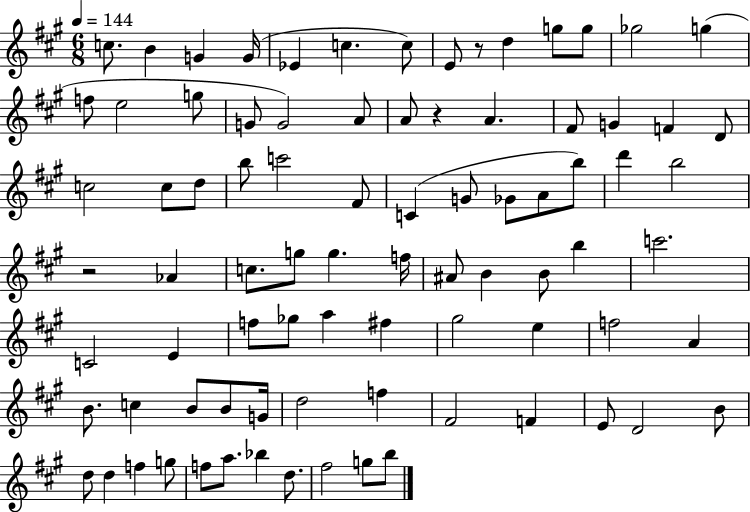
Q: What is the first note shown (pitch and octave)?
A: C5